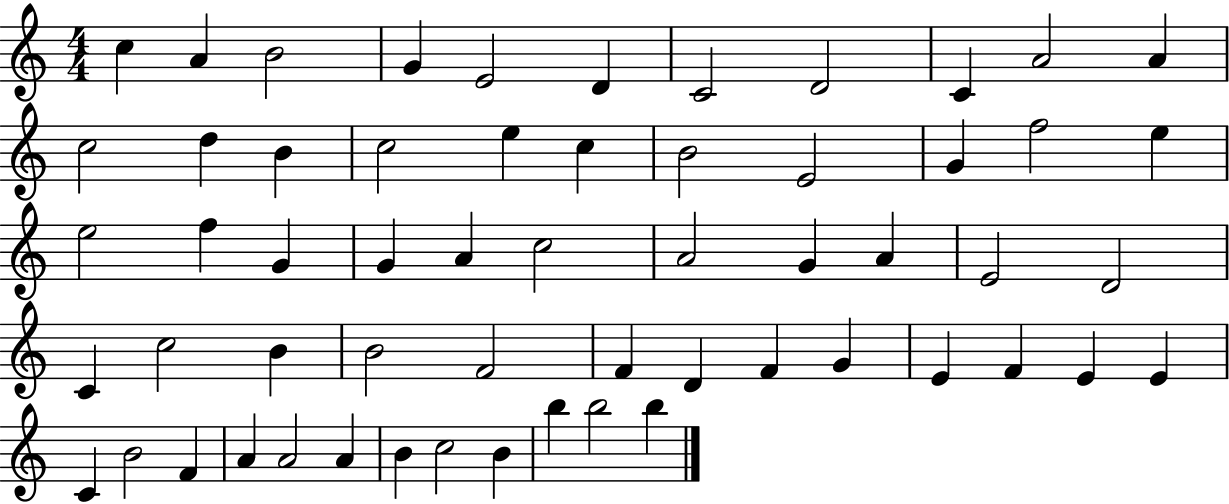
C5/q A4/q B4/h G4/q E4/h D4/q C4/h D4/h C4/q A4/h A4/q C5/h D5/q B4/q C5/h E5/q C5/q B4/h E4/h G4/q F5/h E5/q E5/h F5/q G4/q G4/q A4/q C5/h A4/h G4/q A4/q E4/h D4/h C4/q C5/h B4/q B4/h F4/h F4/q D4/q F4/q G4/q E4/q F4/q E4/q E4/q C4/q B4/h F4/q A4/q A4/h A4/q B4/q C5/h B4/q B5/q B5/h B5/q